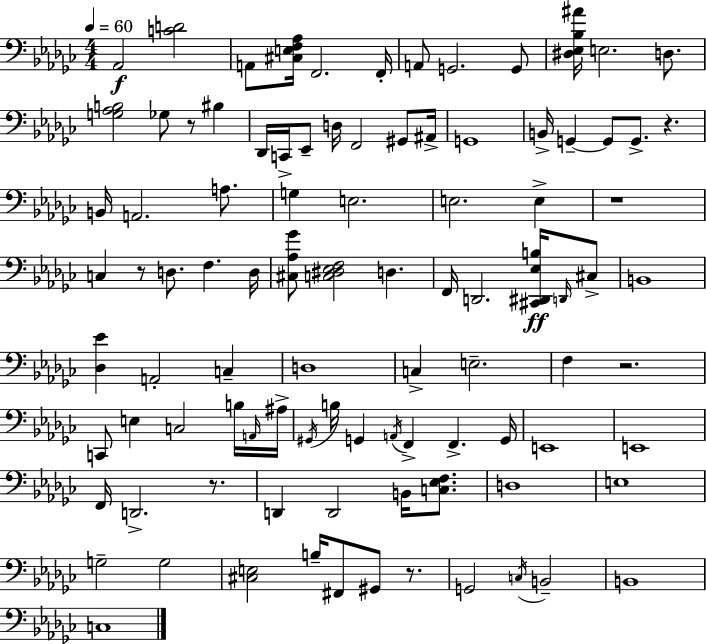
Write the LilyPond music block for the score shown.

{
  \clef bass
  \numericTimeSignature
  \time 4/4
  \key ees \minor
  \tempo 4 = 60
  aes,2\f <c' d'>2 | a,8 <cis e f aes>16 f,2. f,16-. | a,8 g,2. g,8 | <dis ees bes ais'>16 e2. d8. | \break <g aes b>2 ges8 r8 bis4 | des,16 c,16-> ees,8-- d16 f,2 gis,8 ais,16-> | g,1 | b,16-> g,4--~ g,8 g,8.-> r4. | \break b,16 a,2. a8. | g4 e2. | e2. e4-> | r1 | \break c4 r8 d8. f4. d16 | <cis aes ges'>8 <c dis ees f>2 d4. | f,16 d,2. <cis, dis, ees b>16\ff \grace { d,16 } cis8-> | b,1 | \break <des ees'>4 a,2-. c4-- | d1 | c4-> e2.-- | f4 r2. | \break c,8 e4 c2 b16 \grace { a,16 } ais16-> | \acciaccatura { gis,16 } b16 g,4 \acciaccatura { a,16 } f,4-> f,4.-> g,16 | e,1 | e,1 | \break f,16 d,2.-> r8. | d,4 d,2 b,16 <c ees f>8. | d1 | e1 | \break g2-- g2 | <cis e>2 b16-- fis,8 gis,8 r8. | g,2 \acciaccatura { c16 } b,2-- | b,1 | \break c1 | \bar "|."
}